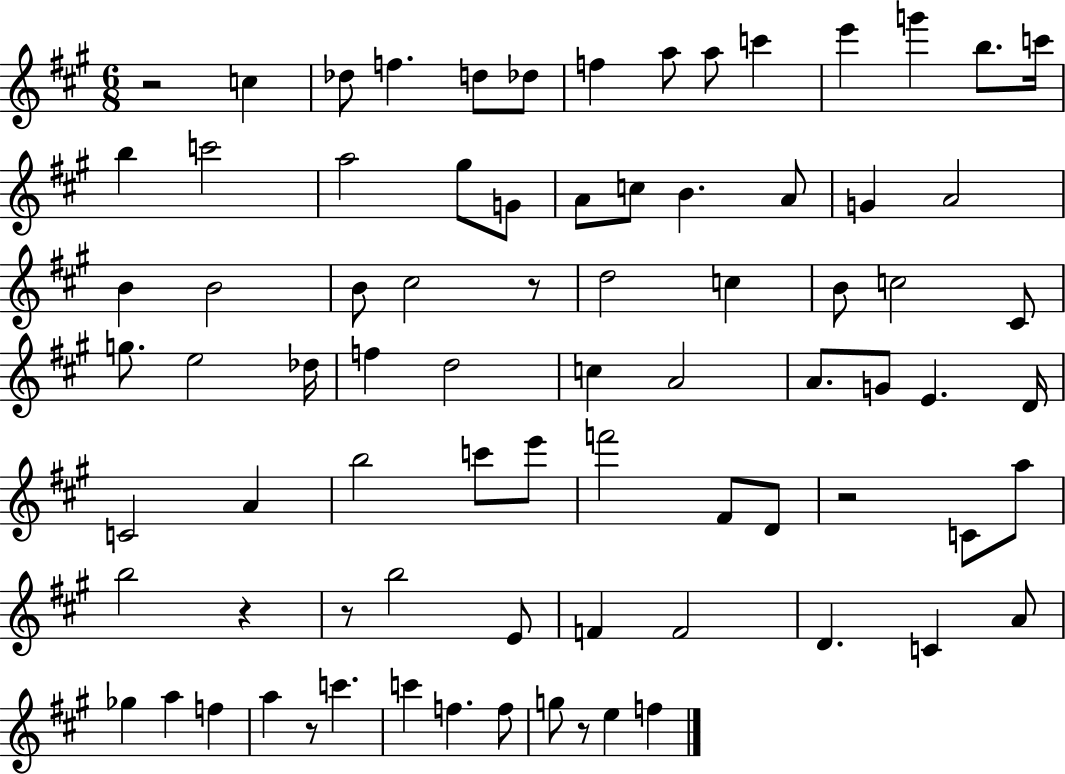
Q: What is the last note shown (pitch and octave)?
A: F5